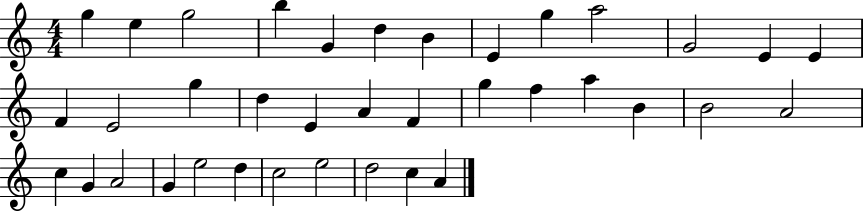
G5/q E5/q G5/h B5/q G4/q D5/q B4/q E4/q G5/q A5/h G4/h E4/q E4/q F4/q E4/h G5/q D5/q E4/q A4/q F4/q G5/q F5/q A5/q B4/q B4/h A4/h C5/q G4/q A4/h G4/q E5/h D5/q C5/h E5/h D5/h C5/q A4/q